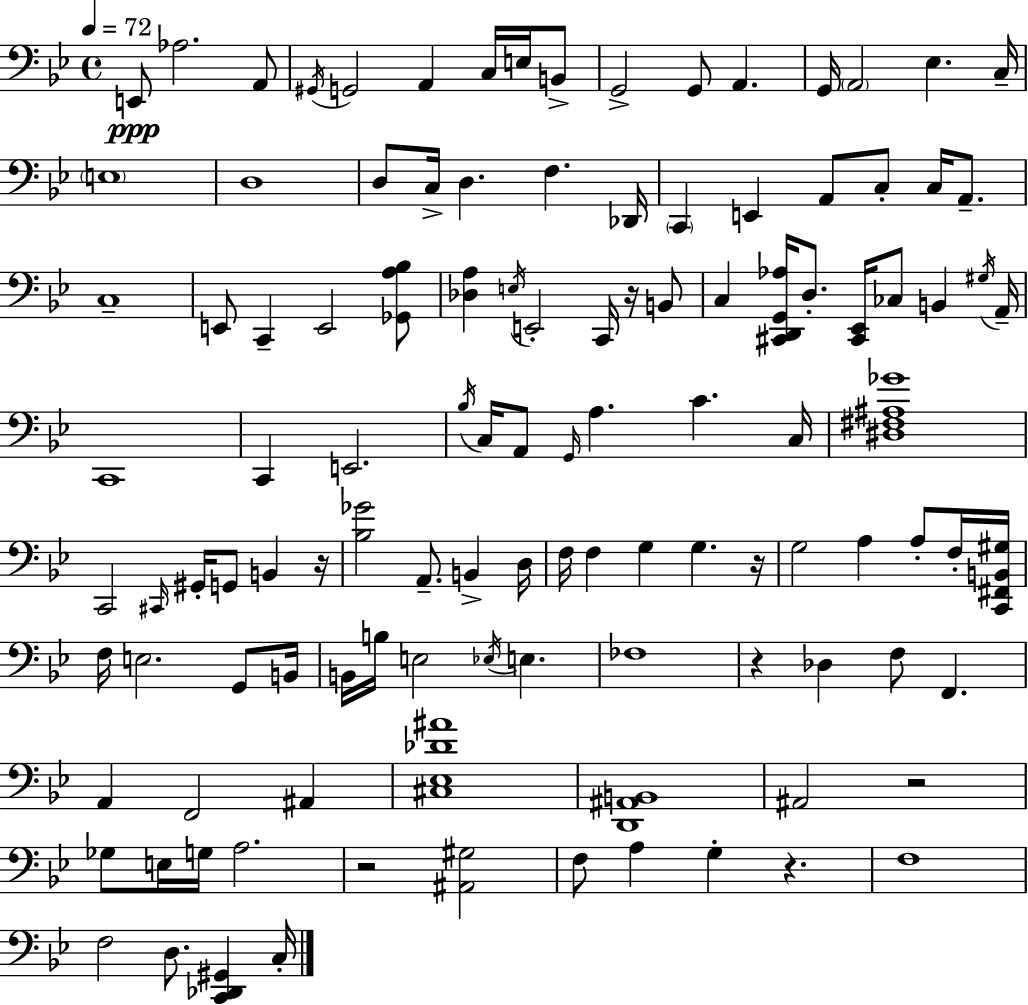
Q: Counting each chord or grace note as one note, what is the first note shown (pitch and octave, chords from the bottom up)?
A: E2